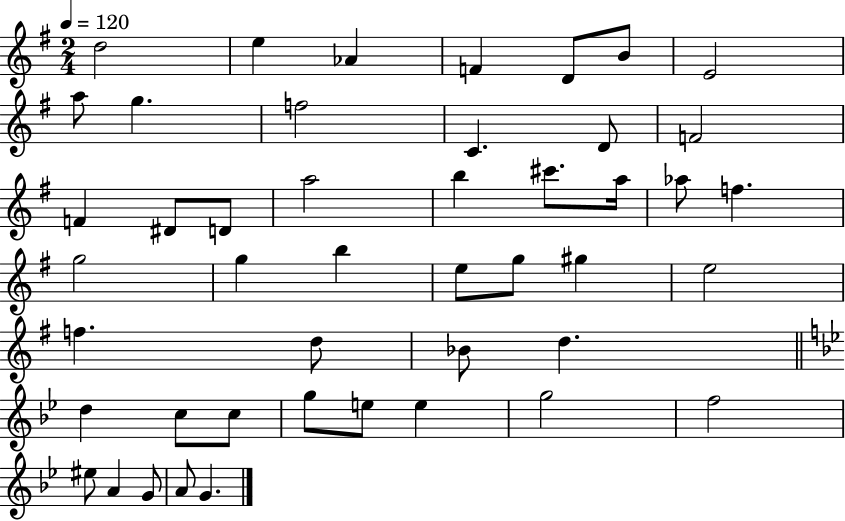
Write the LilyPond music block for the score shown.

{
  \clef treble
  \numericTimeSignature
  \time 2/4
  \key g \major
  \tempo 4 = 120
  d''2 | e''4 aes'4 | f'4 d'8 b'8 | e'2 | \break a''8 g''4. | f''2 | c'4. d'8 | f'2 | \break f'4 dis'8 d'8 | a''2 | b''4 cis'''8. a''16 | aes''8 f''4. | \break g''2 | g''4 b''4 | e''8 g''8 gis''4 | e''2 | \break f''4. d''8 | bes'8 d''4. | \bar "||" \break \key g \minor d''4 c''8 c''8 | g''8 e''8 e''4 | g''2 | f''2 | \break eis''8 a'4 g'8 | a'8 g'4. | \bar "|."
}